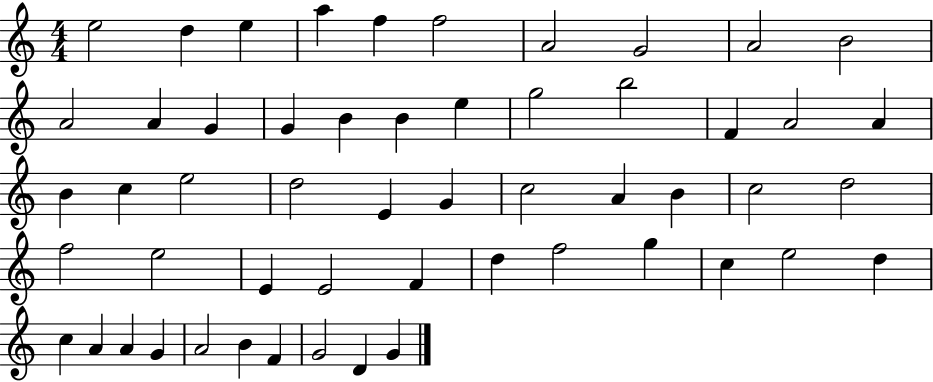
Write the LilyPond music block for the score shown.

{
  \clef treble
  \numericTimeSignature
  \time 4/4
  \key c \major
  e''2 d''4 e''4 | a''4 f''4 f''2 | a'2 g'2 | a'2 b'2 | \break a'2 a'4 g'4 | g'4 b'4 b'4 e''4 | g''2 b''2 | f'4 a'2 a'4 | \break b'4 c''4 e''2 | d''2 e'4 g'4 | c''2 a'4 b'4 | c''2 d''2 | \break f''2 e''2 | e'4 e'2 f'4 | d''4 f''2 g''4 | c''4 e''2 d''4 | \break c''4 a'4 a'4 g'4 | a'2 b'4 f'4 | g'2 d'4 g'4 | \bar "|."
}